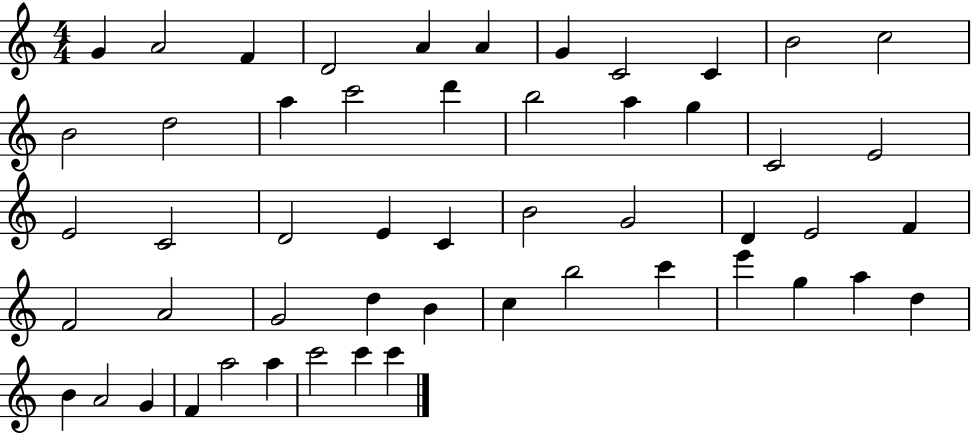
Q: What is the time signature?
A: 4/4